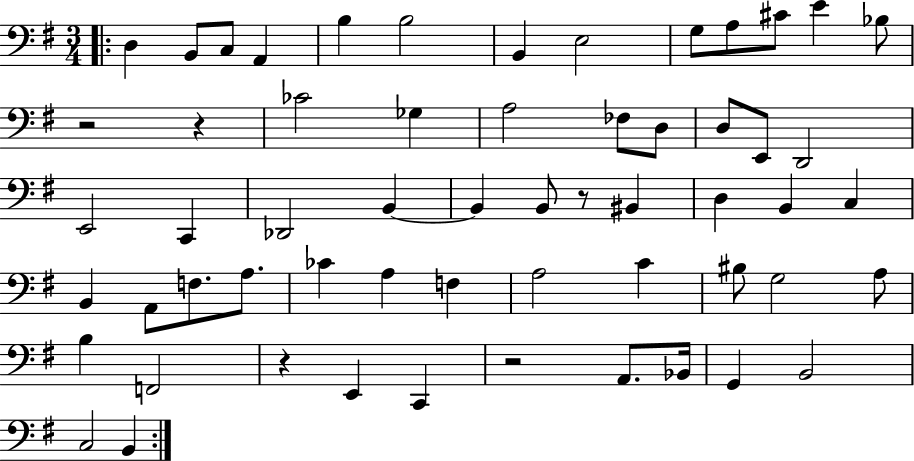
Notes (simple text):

D3/q B2/e C3/e A2/q B3/q B3/h B2/q E3/h G3/e A3/e C#4/e E4/q Bb3/e R/h R/q Cb4/h Gb3/q A3/h Fb3/e D3/e D3/e E2/e D2/h E2/h C2/q Db2/h B2/q B2/q B2/e R/e B#2/q D3/q B2/q C3/q B2/q A2/e F3/e. A3/e. Cb4/q A3/q F3/q A3/h C4/q B#3/e G3/h A3/e B3/q F2/h R/q E2/q C2/q R/h A2/e. Bb2/s G2/q B2/h C3/h B2/q